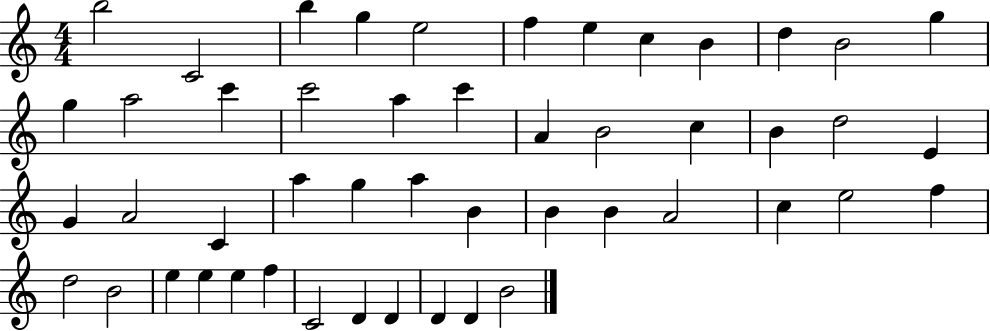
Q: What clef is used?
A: treble